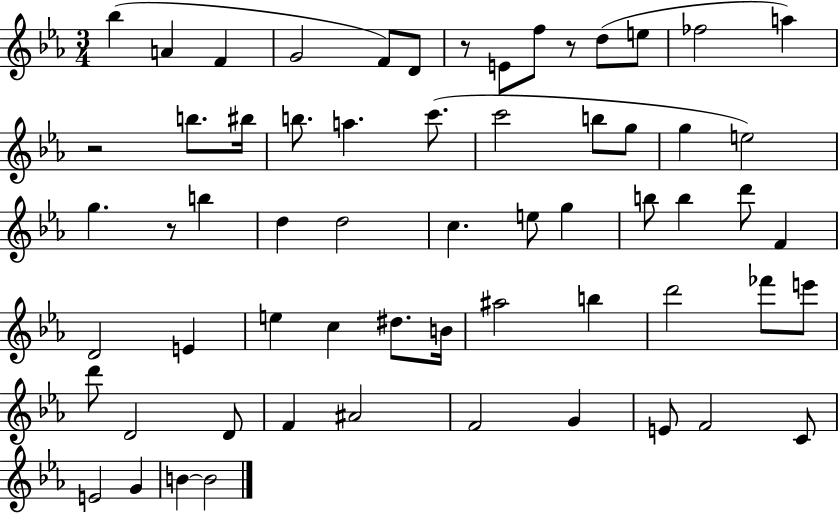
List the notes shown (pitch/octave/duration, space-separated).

Bb5/q A4/q F4/q G4/h F4/e D4/e R/e E4/e F5/e R/e D5/e E5/e Fb5/h A5/q R/h B5/e. B#5/s B5/e. A5/q. C6/e. C6/h B5/e G5/e G5/q E5/h G5/q. R/e B5/q D5/q D5/h C5/q. E5/e G5/q B5/e B5/q D6/e F4/q D4/h E4/q E5/q C5/q D#5/e. B4/s A#5/h B5/q D6/h Fb6/e E6/e D6/e D4/h D4/e F4/q A#4/h F4/h G4/q E4/e F4/h C4/e E4/h G4/q B4/q B4/h